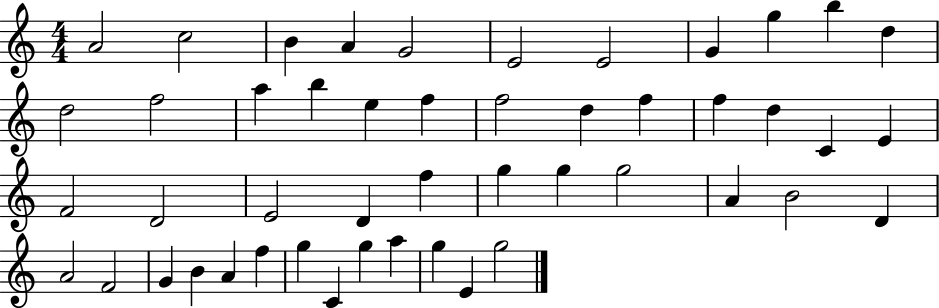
A4/h C5/h B4/q A4/q G4/h E4/h E4/h G4/q G5/q B5/q D5/q D5/h F5/h A5/q B5/q E5/q F5/q F5/h D5/q F5/q F5/q D5/q C4/q E4/q F4/h D4/h E4/h D4/q F5/q G5/q G5/q G5/h A4/q B4/h D4/q A4/h F4/h G4/q B4/q A4/q F5/q G5/q C4/q G5/q A5/q G5/q E4/q G5/h